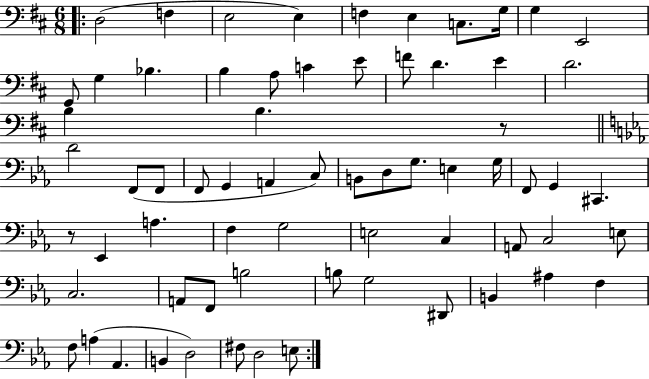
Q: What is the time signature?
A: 6/8